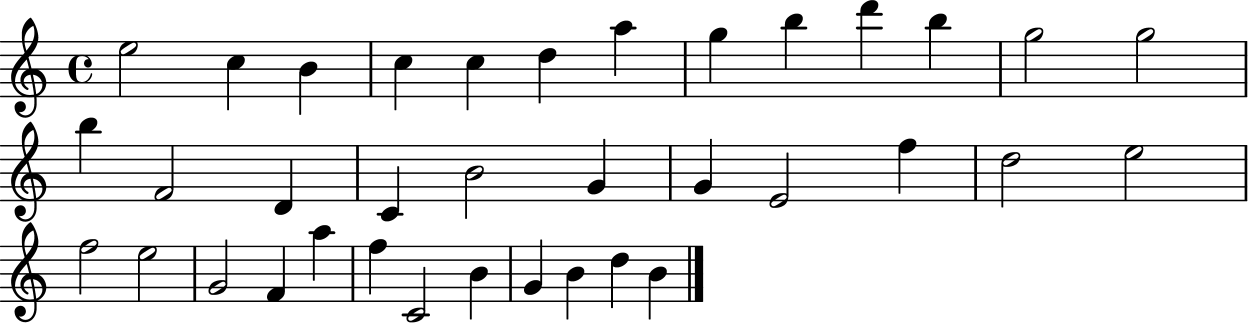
{
  \clef treble
  \time 4/4
  \defaultTimeSignature
  \key c \major
  e''2 c''4 b'4 | c''4 c''4 d''4 a''4 | g''4 b''4 d'''4 b''4 | g''2 g''2 | \break b''4 f'2 d'4 | c'4 b'2 g'4 | g'4 e'2 f''4 | d''2 e''2 | \break f''2 e''2 | g'2 f'4 a''4 | f''4 c'2 b'4 | g'4 b'4 d''4 b'4 | \break \bar "|."
}